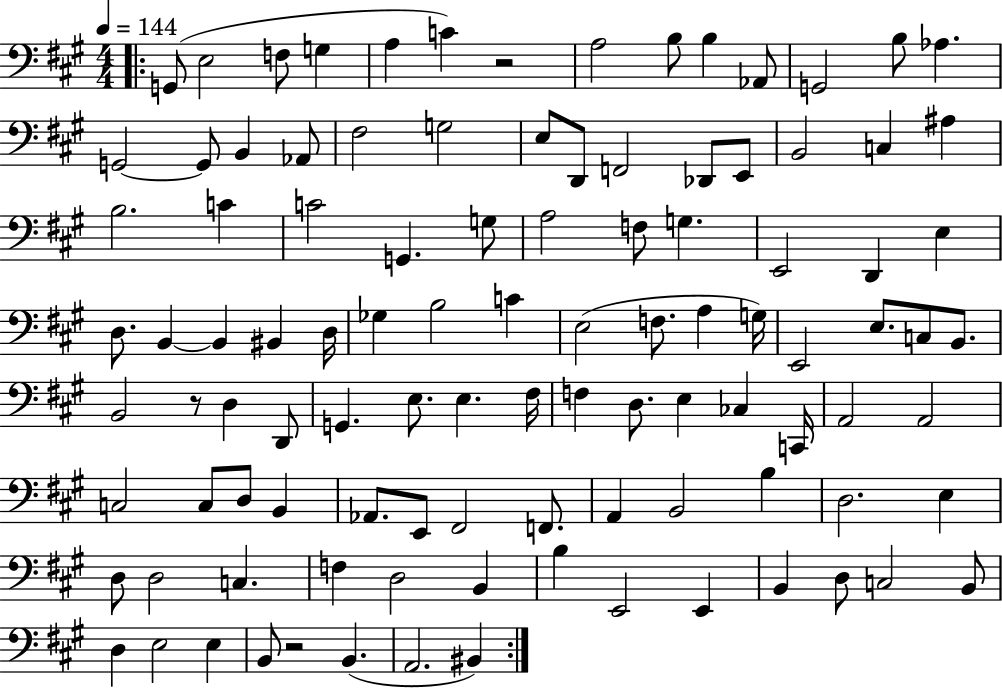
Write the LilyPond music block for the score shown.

{
  \clef bass
  \numericTimeSignature
  \time 4/4
  \key a \major
  \tempo 4 = 144
  \repeat volta 2 { \bar ".|:" g,8( e2 f8 g4 | a4 c'4) r2 | a2 b8 b4 aes,8 | g,2 b8 aes4. | \break g,2~ g,8 b,4 aes,8 | fis2 g2 | e8 d,8 f,2 des,8 e,8 | b,2 c4 ais4 | \break b2. c'4 | c'2 g,4. g8 | a2 f8 g4. | e,2 d,4 e4 | \break d8. b,4~ b,4 bis,4 d16 | ges4 b2 c'4 | e2( f8. a4 g16) | e,2 e8. c8 b,8. | \break b,2 r8 d4 d,8 | g,4. e8. e4. fis16 | f4 d8. e4 ces4 c,16 | a,2 a,2 | \break c2 c8 d8 b,4 | aes,8. e,8 fis,2 f,8. | a,4 b,2 b4 | d2. e4 | \break d8 d2 c4. | f4 d2 b,4 | b4 e,2 e,4 | b,4 d8 c2 b,8 | \break d4 e2 e4 | b,8 r2 b,4.( | a,2. bis,4) | }
}